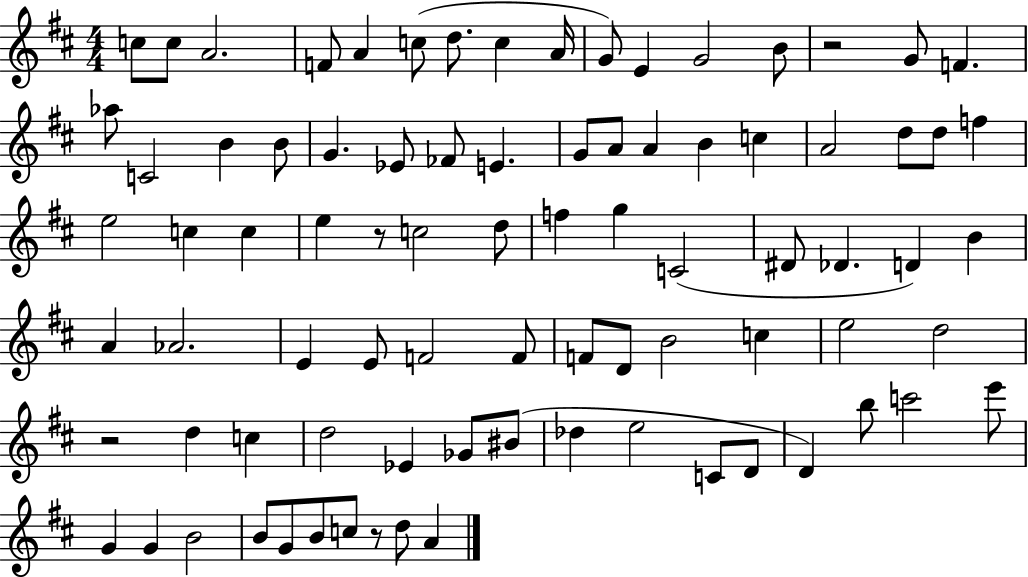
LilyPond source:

{
  \clef treble
  \numericTimeSignature
  \time 4/4
  \key d \major
  c''8 c''8 a'2. | f'8 a'4 c''8( d''8. c''4 a'16 | g'8) e'4 g'2 b'8 | r2 g'8 f'4. | \break aes''8 c'2 b'4 b'8 | g'4. ees'8 fes'8 e'4. | g'8 a'8 a'4 b'4 c''4 | a'2 d''8 d''8 f''4 | \break e''2 c''4 c''4 | e''4 r8 c''2 d''8 | f''4 g''4 c'2( | dis'8 des'4. d'4) b'4 | \break a'4 aes'2. | e'4 e'8 f'2 f'8 | f'8 d'8 b'2 c''4 | e''2 d''2 | \break r2 d''4 c''4 | d''2 ees'4 ges'8 bis'8( | des''4 e''2 c'8 d'8 | d'4) b''8 c'''2 e'''8 | \break g'4 g'4 b'2 | b'8 g'8 b'8 c''8 r8 d''8 a'4 | \bar "|."
}